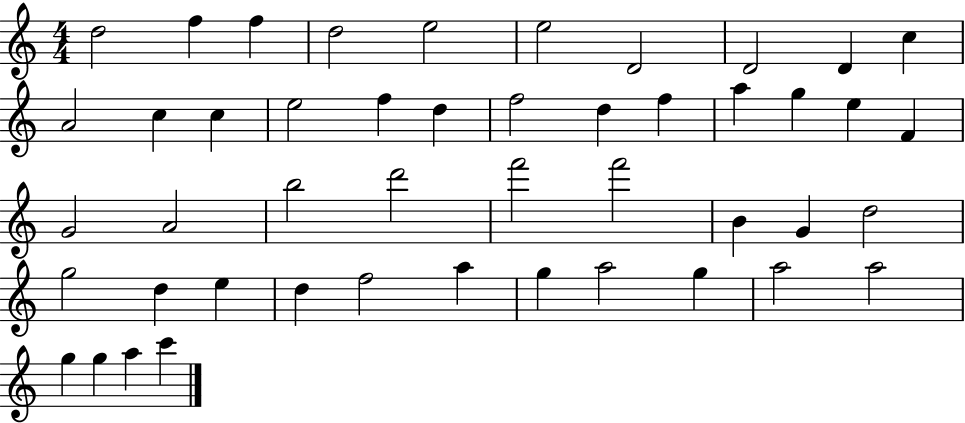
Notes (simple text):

D5/h F5/q F5/q D5/h E5/h E5/h D4/h D4/h D4/q C5/q A4/h C5/q C5/q E5/h F5/q D5/q F5/h D5/q F5/q A5/q G5/q E5/q F4/q G4/h A4/h B5/h D6/h F6/h F6/h B4/q G4/q D5/h G5/h D5/q E5/q D5/q F5/h A5/q G5/q A5/h G5/q A5/h A5/h G5/q G5/q A5/q C6/q